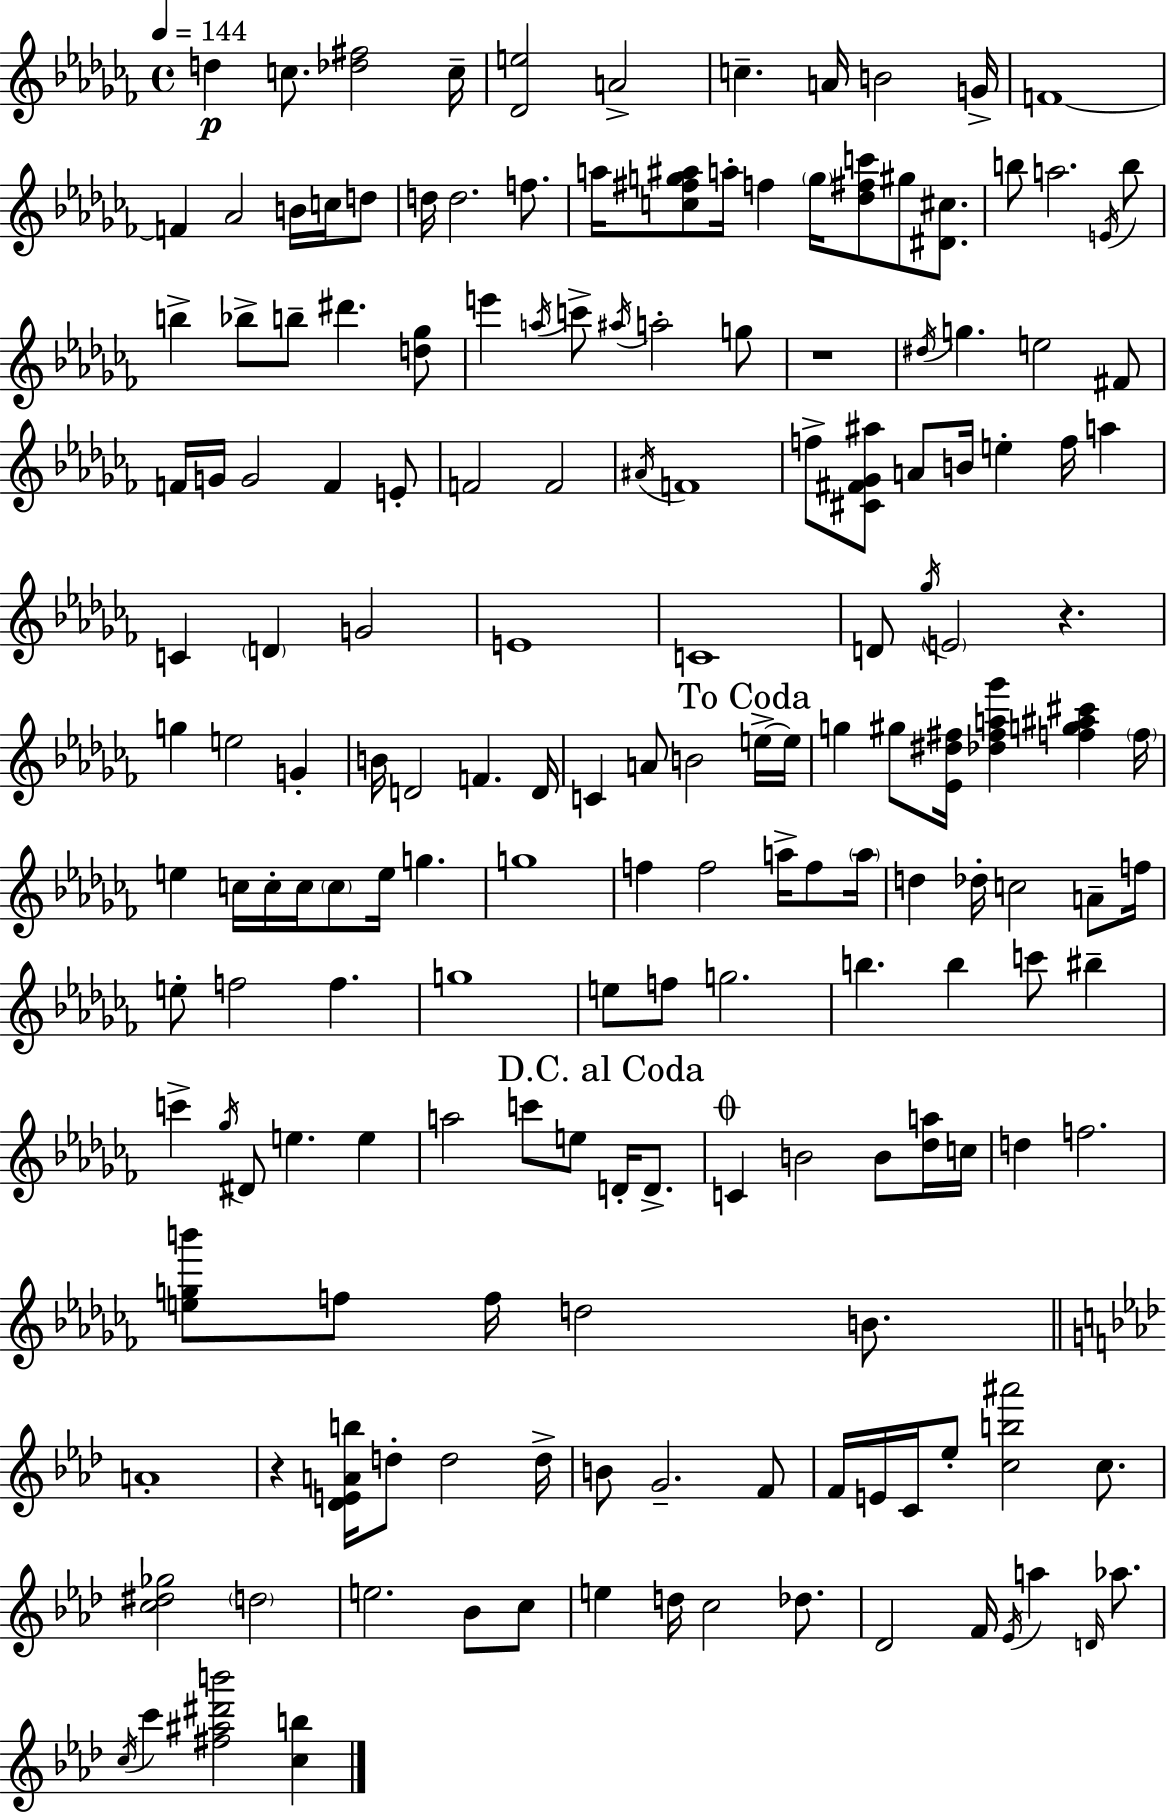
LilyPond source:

{
  \clef treble
  \time 4/4
  \defaultTimeSignature
  \key aes \minor
  \tempo 4 = 144
  d''4\p c''8. <des'' fis''>2 c''16-- | <des' e''>2 a'2-> | c''4.-- a'16 b'2 g'16-> | f'1~ | \break f'4 aes'2 b'16 c''16 d''8 | d''16 d''2. f''8. | a''16 <c'' fis'' g'' ais''>8 a''16-. f''4 \parenthesize g''16 <des'' fis'' c'''>8 gis''8 <dis' cis''>8. | b''8 a''2. \acciaccatura { e'16 } b''8 | \break b''4-> bes''8-> b''8-- dis'''4. <d'' ges''>8 | e'''4 \acciaccatura { a''16 } c'''8-> \acciaccatura { ais''16 } a''2-. g''8 | r1 | \acciaccatura { dis''16 } g''4. e''2 fis'8 | \break f'16 g'16 g'2 f'4 e'8-. | f'2 f'2 | \acciaccatura { ais'16 } f'1 | f''8-> <cis' fis' ges' ais''>8 a'8 b'16 e''4-. f''16 a''4 | \break c'4 \parenthesize d'4 g'2 | e'1 | c'1 | d'8 \acciaccatura { ges''16 } \parenthesize e'2 r4. | \break g''4 e''2 g'4-. | b'16 d'2 f'4. d'16 | c'4 a'8 b'2 e''16->~ e''16 | \once \override Score.RehearsalMark.break-visibility = #begin-of-line-invisible \once \override Score.RehearsalMark.self-alignment-X = #RIGHT \mark "To Coda" g''4 gis''8 <ees' dis'' fis''>16 <des'' fis'' a'' ges'''>4 <f'' g'' ais'' cis'''>4 \parenthesize f''16 | \break e''4 c''16 c''16-. c''16 \parenthesize c''8 e''16 g''4. | g''1 | f''4 f''2 a''16-> f''8 \parenthesize a''16 | d''4 des''16-. c''2 a'8-- f''16 | \break e''8-. f''2 f''4. | g''1 | e''8 f''8 g''2. | b''4. b''4 c'''8 bis''4-- | \break c'''4-> \acciaccatura { ges''16 } dis'8 e''4. e''4 | a''2 c'''8 e''8 d'16-. d'8.-> | \once \override Score.RehearsalMark.break-visibility = #begin-of-line-invisible \once \override Score.RehearsalMark.self-alignment-X = #RIGHT \mark "D.C. al Coda" <>^\markup { \musicglyph "scripts.coda" } c'4 b'2 b'8 <des'' a''>16 c''16 | d''4 f''2. | \break <e'' g'' b'''>8 f''8 f''16 d''2 b'8. | \bar "||" \break \key f \minor a'1-. | r4 <des' e' a' b''>16 d''8-. d''2 d''16-> | b'8 g'2.-- f'8 | f'16 e'16 c'16 ees''8-. <c'' b'' ais'''>2 c''8. | \break <c'' dis'' ges''>2 \parenthesize d''2 | e''2. bes'8 c''8 | e''4 d''16 c''2 des''8. | des'2 f'16 \acciaccatura { ees'16 } a''4 \grace { d'16 } aes''8. | \break \acciaccatura { c''16 } c'''4 <fis'' ais'' dis''' b'''>2 <c'' b''>4 | \bar "|."
}